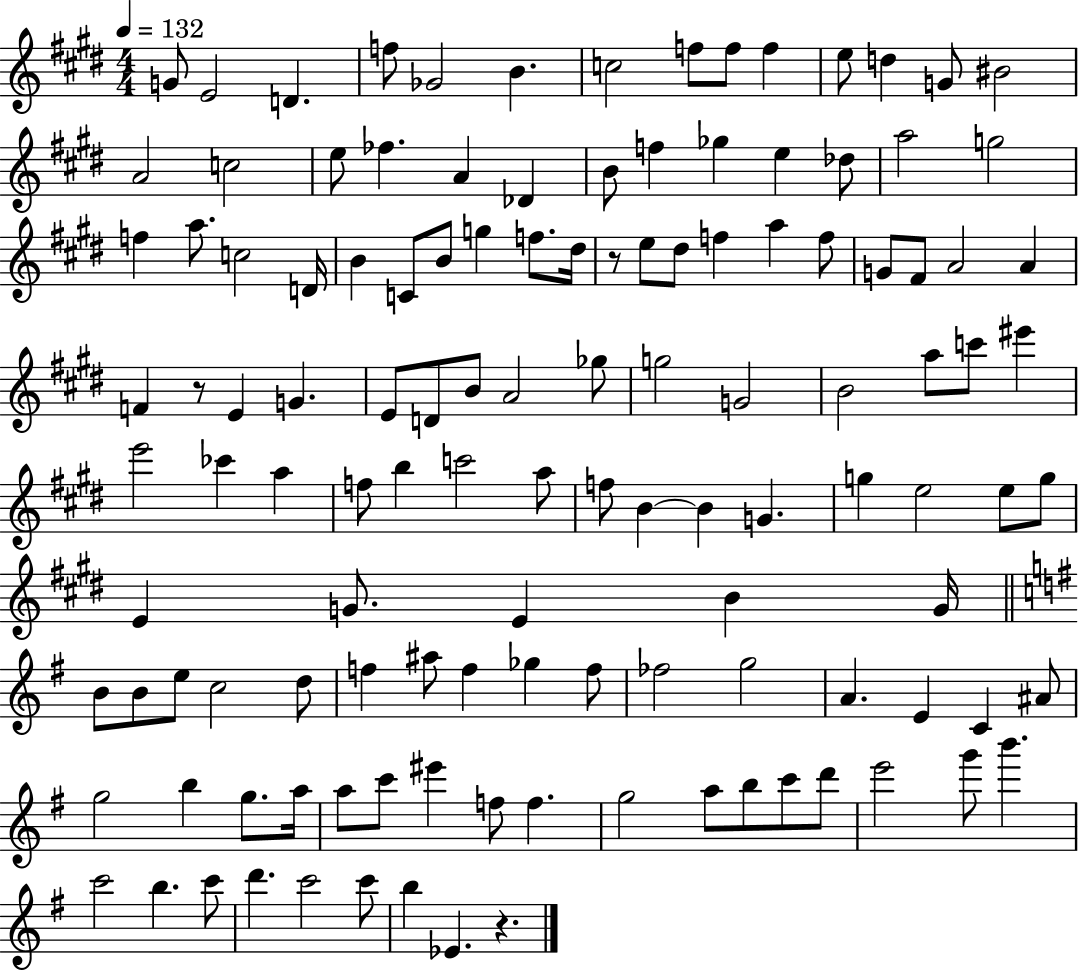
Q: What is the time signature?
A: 4/4